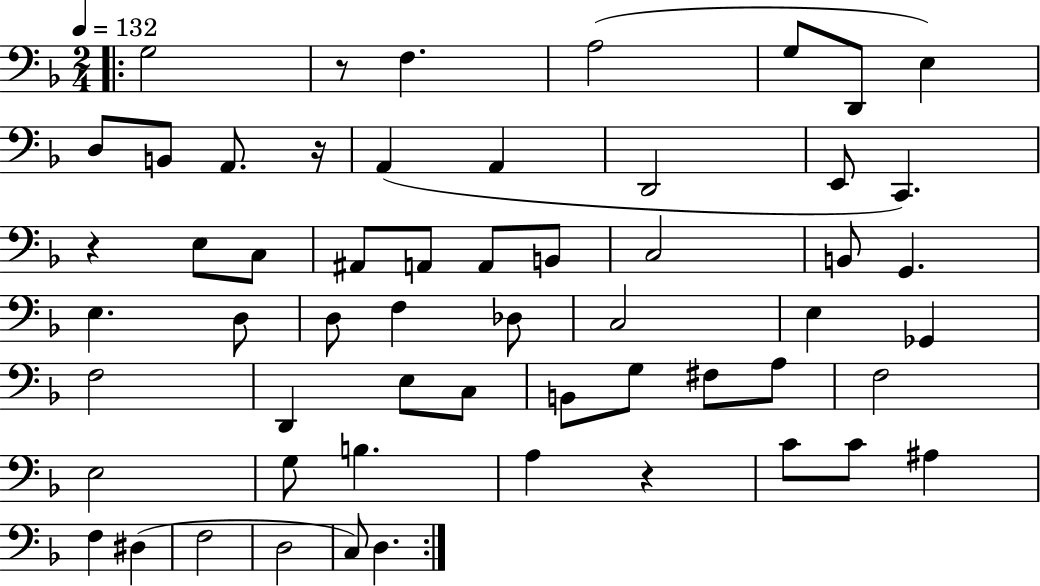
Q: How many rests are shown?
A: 4